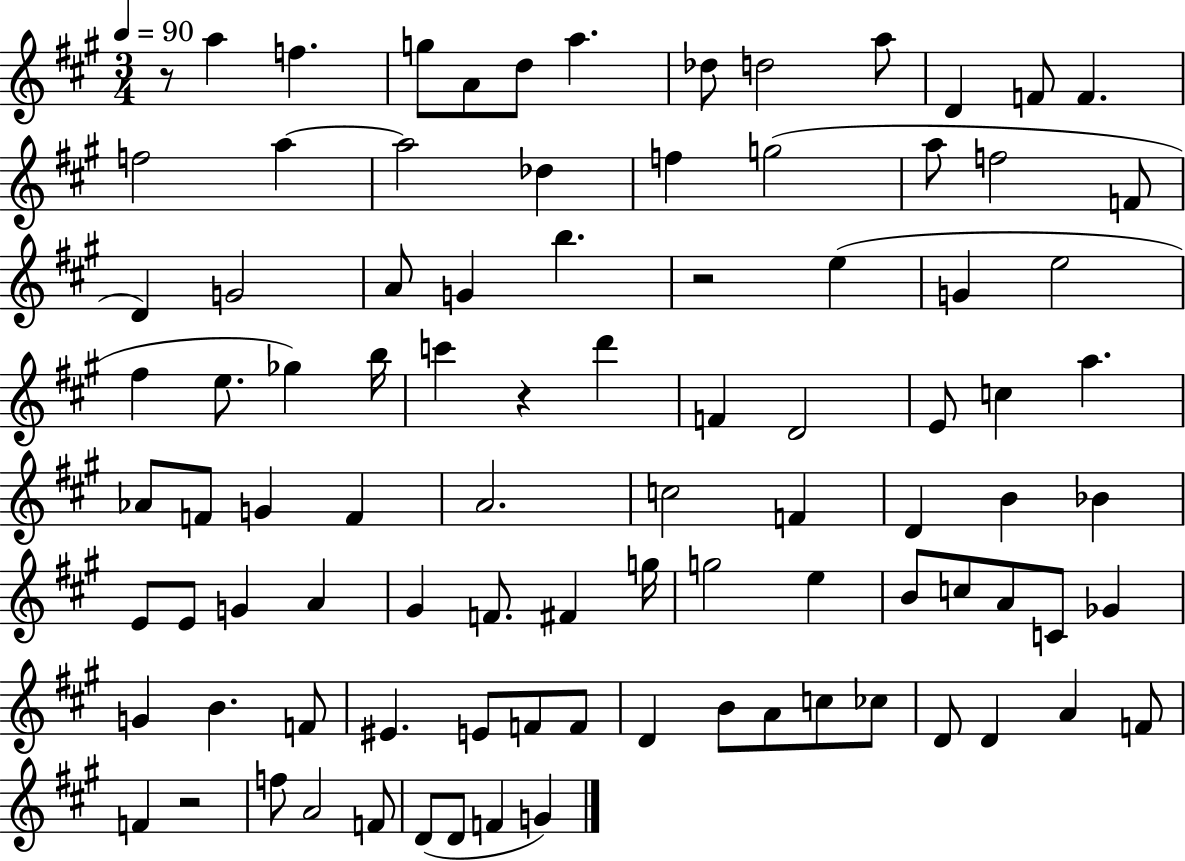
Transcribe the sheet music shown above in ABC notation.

X:1
T:
M:3/4
L:1/8
Q:1/4=90
K:A
z a2 =f3 | =g A d a3 | _d =d4 a | D2 =F =F3 |
=f4 a2- | a4 _d2 | =f2 (=g4 | a =f4 =F |
D2) =G4 | A =G2 b3 | z4 (e2 | =G2 e4 |
f2 e3/2 _g2) b/2 | =c'2 z2 d'2 | =F2 D4 | E =c2 a3 |
_A =F =G2 =F2 | A6 | =c4 =F2 | D2 B2 _B2 |
E E =G2 A2 | G2 =F3/2 ^F2 =g/2 | =g4 e2 | B =c A =C _G2 |
=G2 B3 =F | ^E3 =E =F =F | D2 B A =c _c | D D2 A2 =F |
=F2 z4 | =f A4 =F | (D D =F2 =G2) |]